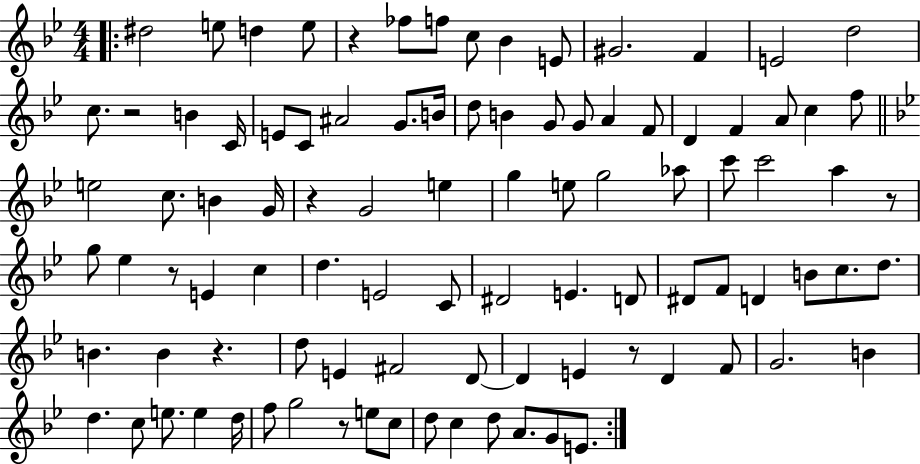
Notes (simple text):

D#5/h E5/e D5/q E5/e R/q Fb5/e F5/e C5/e Bb4/q E4/e G#4/h. F4/q E4/h D5/h C5/e. R/h B4/q C4/s E4/e C4/e A#4/h G4/e. B4/s D5/e B4/q G4/e G4/e A4/q F4/e D4/q F4/q A4/e C5/q F5/e E5/h C5/e. B4/q G4/s R/q G4/h E5/q G5/q E5/e G5/h Ab5/e C6/e C6/h A5/q R/e G5/e Eb5/q R/e E4/q C5/q D5/q. E4/h C4/e D#4/h E4/q. D4/e D#4/e F4/e D4/q B4/e C5/e. D5/e. B4/q. B4/q R/q. D5/e E4/q F#4/h D4/e D4/q E4/q R/e D4/q F4/e G4/h. B4/q D5/q. C5/e E5/e. E5/q D5/s F5/e G5/h R/e E5/e C5/e D5/e C5/q D5/e A4/e. G4/e E4/e.